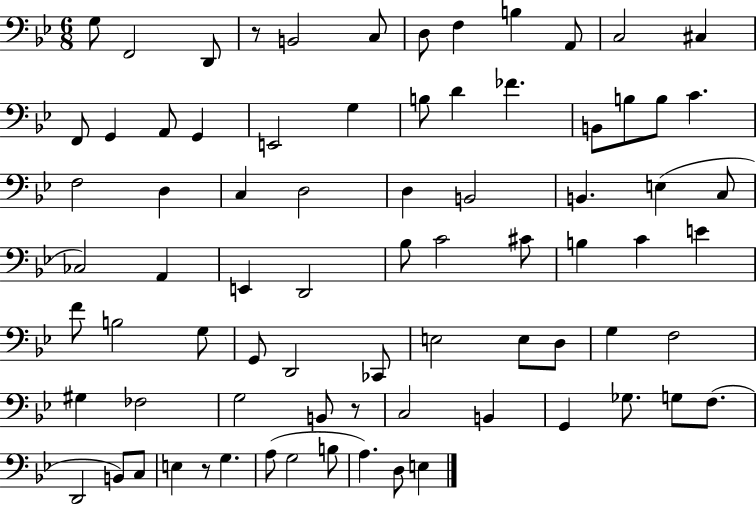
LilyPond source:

{
  \clef bass
  \numericTimeSignature
  \time 6/8
  \key bes \major
  g8 f,2 d,8 | r8 b,2 c8 | d8 f4 b4 a,8 | c2 cis4 | \break f,8 g,4 a,8 g,4 | e,2 g4 | b8 d'4 fes'4. | b,8 b8 b8 c'4. | \break f2 d4 | c4 d2 | d4 b,2 | b,4. e4( c8 | \break ces2) a,4 | e,4 d,2 | bes8 c'2 cis'8 | b4 c'4 e'4 | \break f'8 b2 g8 | g,8 d,2 ces,8 | e2 e8 d8 | g4 f2 | \break gis4 fes2 | g2 b,8 r8 | c2 b,4 | g,4 ges8. g8 f8.( | \break d,2 b,8) c8 | e4 r8 g4. | a8( g2 b8 | a4.) d8 e4 | \break \bar "|."
}